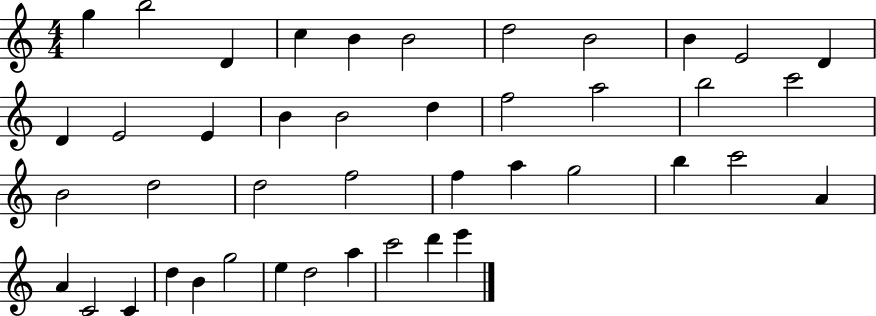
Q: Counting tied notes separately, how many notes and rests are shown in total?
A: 43